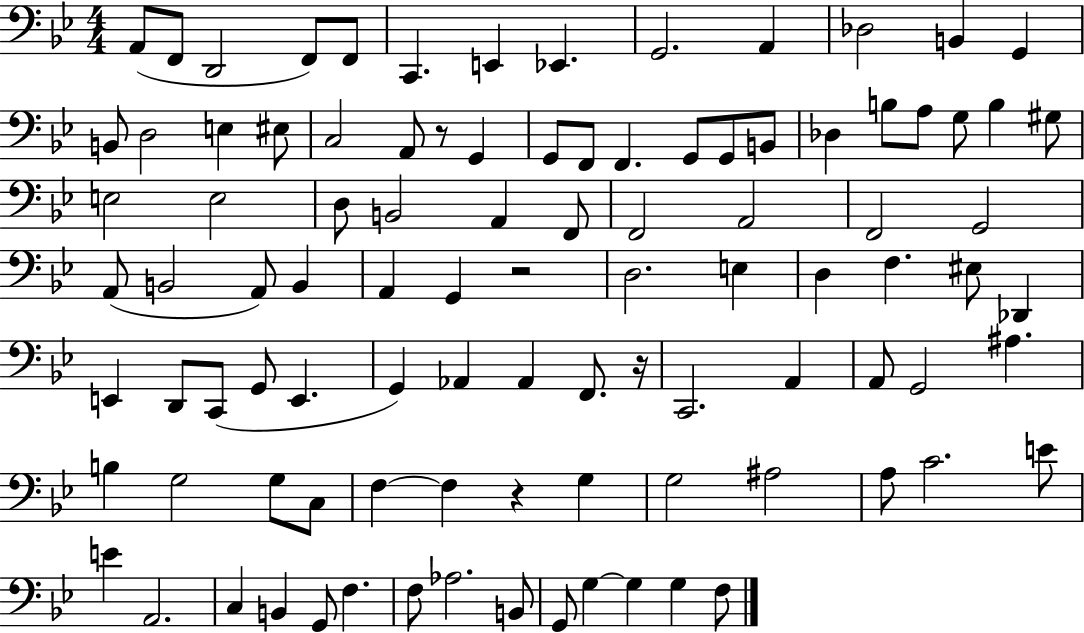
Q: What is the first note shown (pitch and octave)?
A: A2